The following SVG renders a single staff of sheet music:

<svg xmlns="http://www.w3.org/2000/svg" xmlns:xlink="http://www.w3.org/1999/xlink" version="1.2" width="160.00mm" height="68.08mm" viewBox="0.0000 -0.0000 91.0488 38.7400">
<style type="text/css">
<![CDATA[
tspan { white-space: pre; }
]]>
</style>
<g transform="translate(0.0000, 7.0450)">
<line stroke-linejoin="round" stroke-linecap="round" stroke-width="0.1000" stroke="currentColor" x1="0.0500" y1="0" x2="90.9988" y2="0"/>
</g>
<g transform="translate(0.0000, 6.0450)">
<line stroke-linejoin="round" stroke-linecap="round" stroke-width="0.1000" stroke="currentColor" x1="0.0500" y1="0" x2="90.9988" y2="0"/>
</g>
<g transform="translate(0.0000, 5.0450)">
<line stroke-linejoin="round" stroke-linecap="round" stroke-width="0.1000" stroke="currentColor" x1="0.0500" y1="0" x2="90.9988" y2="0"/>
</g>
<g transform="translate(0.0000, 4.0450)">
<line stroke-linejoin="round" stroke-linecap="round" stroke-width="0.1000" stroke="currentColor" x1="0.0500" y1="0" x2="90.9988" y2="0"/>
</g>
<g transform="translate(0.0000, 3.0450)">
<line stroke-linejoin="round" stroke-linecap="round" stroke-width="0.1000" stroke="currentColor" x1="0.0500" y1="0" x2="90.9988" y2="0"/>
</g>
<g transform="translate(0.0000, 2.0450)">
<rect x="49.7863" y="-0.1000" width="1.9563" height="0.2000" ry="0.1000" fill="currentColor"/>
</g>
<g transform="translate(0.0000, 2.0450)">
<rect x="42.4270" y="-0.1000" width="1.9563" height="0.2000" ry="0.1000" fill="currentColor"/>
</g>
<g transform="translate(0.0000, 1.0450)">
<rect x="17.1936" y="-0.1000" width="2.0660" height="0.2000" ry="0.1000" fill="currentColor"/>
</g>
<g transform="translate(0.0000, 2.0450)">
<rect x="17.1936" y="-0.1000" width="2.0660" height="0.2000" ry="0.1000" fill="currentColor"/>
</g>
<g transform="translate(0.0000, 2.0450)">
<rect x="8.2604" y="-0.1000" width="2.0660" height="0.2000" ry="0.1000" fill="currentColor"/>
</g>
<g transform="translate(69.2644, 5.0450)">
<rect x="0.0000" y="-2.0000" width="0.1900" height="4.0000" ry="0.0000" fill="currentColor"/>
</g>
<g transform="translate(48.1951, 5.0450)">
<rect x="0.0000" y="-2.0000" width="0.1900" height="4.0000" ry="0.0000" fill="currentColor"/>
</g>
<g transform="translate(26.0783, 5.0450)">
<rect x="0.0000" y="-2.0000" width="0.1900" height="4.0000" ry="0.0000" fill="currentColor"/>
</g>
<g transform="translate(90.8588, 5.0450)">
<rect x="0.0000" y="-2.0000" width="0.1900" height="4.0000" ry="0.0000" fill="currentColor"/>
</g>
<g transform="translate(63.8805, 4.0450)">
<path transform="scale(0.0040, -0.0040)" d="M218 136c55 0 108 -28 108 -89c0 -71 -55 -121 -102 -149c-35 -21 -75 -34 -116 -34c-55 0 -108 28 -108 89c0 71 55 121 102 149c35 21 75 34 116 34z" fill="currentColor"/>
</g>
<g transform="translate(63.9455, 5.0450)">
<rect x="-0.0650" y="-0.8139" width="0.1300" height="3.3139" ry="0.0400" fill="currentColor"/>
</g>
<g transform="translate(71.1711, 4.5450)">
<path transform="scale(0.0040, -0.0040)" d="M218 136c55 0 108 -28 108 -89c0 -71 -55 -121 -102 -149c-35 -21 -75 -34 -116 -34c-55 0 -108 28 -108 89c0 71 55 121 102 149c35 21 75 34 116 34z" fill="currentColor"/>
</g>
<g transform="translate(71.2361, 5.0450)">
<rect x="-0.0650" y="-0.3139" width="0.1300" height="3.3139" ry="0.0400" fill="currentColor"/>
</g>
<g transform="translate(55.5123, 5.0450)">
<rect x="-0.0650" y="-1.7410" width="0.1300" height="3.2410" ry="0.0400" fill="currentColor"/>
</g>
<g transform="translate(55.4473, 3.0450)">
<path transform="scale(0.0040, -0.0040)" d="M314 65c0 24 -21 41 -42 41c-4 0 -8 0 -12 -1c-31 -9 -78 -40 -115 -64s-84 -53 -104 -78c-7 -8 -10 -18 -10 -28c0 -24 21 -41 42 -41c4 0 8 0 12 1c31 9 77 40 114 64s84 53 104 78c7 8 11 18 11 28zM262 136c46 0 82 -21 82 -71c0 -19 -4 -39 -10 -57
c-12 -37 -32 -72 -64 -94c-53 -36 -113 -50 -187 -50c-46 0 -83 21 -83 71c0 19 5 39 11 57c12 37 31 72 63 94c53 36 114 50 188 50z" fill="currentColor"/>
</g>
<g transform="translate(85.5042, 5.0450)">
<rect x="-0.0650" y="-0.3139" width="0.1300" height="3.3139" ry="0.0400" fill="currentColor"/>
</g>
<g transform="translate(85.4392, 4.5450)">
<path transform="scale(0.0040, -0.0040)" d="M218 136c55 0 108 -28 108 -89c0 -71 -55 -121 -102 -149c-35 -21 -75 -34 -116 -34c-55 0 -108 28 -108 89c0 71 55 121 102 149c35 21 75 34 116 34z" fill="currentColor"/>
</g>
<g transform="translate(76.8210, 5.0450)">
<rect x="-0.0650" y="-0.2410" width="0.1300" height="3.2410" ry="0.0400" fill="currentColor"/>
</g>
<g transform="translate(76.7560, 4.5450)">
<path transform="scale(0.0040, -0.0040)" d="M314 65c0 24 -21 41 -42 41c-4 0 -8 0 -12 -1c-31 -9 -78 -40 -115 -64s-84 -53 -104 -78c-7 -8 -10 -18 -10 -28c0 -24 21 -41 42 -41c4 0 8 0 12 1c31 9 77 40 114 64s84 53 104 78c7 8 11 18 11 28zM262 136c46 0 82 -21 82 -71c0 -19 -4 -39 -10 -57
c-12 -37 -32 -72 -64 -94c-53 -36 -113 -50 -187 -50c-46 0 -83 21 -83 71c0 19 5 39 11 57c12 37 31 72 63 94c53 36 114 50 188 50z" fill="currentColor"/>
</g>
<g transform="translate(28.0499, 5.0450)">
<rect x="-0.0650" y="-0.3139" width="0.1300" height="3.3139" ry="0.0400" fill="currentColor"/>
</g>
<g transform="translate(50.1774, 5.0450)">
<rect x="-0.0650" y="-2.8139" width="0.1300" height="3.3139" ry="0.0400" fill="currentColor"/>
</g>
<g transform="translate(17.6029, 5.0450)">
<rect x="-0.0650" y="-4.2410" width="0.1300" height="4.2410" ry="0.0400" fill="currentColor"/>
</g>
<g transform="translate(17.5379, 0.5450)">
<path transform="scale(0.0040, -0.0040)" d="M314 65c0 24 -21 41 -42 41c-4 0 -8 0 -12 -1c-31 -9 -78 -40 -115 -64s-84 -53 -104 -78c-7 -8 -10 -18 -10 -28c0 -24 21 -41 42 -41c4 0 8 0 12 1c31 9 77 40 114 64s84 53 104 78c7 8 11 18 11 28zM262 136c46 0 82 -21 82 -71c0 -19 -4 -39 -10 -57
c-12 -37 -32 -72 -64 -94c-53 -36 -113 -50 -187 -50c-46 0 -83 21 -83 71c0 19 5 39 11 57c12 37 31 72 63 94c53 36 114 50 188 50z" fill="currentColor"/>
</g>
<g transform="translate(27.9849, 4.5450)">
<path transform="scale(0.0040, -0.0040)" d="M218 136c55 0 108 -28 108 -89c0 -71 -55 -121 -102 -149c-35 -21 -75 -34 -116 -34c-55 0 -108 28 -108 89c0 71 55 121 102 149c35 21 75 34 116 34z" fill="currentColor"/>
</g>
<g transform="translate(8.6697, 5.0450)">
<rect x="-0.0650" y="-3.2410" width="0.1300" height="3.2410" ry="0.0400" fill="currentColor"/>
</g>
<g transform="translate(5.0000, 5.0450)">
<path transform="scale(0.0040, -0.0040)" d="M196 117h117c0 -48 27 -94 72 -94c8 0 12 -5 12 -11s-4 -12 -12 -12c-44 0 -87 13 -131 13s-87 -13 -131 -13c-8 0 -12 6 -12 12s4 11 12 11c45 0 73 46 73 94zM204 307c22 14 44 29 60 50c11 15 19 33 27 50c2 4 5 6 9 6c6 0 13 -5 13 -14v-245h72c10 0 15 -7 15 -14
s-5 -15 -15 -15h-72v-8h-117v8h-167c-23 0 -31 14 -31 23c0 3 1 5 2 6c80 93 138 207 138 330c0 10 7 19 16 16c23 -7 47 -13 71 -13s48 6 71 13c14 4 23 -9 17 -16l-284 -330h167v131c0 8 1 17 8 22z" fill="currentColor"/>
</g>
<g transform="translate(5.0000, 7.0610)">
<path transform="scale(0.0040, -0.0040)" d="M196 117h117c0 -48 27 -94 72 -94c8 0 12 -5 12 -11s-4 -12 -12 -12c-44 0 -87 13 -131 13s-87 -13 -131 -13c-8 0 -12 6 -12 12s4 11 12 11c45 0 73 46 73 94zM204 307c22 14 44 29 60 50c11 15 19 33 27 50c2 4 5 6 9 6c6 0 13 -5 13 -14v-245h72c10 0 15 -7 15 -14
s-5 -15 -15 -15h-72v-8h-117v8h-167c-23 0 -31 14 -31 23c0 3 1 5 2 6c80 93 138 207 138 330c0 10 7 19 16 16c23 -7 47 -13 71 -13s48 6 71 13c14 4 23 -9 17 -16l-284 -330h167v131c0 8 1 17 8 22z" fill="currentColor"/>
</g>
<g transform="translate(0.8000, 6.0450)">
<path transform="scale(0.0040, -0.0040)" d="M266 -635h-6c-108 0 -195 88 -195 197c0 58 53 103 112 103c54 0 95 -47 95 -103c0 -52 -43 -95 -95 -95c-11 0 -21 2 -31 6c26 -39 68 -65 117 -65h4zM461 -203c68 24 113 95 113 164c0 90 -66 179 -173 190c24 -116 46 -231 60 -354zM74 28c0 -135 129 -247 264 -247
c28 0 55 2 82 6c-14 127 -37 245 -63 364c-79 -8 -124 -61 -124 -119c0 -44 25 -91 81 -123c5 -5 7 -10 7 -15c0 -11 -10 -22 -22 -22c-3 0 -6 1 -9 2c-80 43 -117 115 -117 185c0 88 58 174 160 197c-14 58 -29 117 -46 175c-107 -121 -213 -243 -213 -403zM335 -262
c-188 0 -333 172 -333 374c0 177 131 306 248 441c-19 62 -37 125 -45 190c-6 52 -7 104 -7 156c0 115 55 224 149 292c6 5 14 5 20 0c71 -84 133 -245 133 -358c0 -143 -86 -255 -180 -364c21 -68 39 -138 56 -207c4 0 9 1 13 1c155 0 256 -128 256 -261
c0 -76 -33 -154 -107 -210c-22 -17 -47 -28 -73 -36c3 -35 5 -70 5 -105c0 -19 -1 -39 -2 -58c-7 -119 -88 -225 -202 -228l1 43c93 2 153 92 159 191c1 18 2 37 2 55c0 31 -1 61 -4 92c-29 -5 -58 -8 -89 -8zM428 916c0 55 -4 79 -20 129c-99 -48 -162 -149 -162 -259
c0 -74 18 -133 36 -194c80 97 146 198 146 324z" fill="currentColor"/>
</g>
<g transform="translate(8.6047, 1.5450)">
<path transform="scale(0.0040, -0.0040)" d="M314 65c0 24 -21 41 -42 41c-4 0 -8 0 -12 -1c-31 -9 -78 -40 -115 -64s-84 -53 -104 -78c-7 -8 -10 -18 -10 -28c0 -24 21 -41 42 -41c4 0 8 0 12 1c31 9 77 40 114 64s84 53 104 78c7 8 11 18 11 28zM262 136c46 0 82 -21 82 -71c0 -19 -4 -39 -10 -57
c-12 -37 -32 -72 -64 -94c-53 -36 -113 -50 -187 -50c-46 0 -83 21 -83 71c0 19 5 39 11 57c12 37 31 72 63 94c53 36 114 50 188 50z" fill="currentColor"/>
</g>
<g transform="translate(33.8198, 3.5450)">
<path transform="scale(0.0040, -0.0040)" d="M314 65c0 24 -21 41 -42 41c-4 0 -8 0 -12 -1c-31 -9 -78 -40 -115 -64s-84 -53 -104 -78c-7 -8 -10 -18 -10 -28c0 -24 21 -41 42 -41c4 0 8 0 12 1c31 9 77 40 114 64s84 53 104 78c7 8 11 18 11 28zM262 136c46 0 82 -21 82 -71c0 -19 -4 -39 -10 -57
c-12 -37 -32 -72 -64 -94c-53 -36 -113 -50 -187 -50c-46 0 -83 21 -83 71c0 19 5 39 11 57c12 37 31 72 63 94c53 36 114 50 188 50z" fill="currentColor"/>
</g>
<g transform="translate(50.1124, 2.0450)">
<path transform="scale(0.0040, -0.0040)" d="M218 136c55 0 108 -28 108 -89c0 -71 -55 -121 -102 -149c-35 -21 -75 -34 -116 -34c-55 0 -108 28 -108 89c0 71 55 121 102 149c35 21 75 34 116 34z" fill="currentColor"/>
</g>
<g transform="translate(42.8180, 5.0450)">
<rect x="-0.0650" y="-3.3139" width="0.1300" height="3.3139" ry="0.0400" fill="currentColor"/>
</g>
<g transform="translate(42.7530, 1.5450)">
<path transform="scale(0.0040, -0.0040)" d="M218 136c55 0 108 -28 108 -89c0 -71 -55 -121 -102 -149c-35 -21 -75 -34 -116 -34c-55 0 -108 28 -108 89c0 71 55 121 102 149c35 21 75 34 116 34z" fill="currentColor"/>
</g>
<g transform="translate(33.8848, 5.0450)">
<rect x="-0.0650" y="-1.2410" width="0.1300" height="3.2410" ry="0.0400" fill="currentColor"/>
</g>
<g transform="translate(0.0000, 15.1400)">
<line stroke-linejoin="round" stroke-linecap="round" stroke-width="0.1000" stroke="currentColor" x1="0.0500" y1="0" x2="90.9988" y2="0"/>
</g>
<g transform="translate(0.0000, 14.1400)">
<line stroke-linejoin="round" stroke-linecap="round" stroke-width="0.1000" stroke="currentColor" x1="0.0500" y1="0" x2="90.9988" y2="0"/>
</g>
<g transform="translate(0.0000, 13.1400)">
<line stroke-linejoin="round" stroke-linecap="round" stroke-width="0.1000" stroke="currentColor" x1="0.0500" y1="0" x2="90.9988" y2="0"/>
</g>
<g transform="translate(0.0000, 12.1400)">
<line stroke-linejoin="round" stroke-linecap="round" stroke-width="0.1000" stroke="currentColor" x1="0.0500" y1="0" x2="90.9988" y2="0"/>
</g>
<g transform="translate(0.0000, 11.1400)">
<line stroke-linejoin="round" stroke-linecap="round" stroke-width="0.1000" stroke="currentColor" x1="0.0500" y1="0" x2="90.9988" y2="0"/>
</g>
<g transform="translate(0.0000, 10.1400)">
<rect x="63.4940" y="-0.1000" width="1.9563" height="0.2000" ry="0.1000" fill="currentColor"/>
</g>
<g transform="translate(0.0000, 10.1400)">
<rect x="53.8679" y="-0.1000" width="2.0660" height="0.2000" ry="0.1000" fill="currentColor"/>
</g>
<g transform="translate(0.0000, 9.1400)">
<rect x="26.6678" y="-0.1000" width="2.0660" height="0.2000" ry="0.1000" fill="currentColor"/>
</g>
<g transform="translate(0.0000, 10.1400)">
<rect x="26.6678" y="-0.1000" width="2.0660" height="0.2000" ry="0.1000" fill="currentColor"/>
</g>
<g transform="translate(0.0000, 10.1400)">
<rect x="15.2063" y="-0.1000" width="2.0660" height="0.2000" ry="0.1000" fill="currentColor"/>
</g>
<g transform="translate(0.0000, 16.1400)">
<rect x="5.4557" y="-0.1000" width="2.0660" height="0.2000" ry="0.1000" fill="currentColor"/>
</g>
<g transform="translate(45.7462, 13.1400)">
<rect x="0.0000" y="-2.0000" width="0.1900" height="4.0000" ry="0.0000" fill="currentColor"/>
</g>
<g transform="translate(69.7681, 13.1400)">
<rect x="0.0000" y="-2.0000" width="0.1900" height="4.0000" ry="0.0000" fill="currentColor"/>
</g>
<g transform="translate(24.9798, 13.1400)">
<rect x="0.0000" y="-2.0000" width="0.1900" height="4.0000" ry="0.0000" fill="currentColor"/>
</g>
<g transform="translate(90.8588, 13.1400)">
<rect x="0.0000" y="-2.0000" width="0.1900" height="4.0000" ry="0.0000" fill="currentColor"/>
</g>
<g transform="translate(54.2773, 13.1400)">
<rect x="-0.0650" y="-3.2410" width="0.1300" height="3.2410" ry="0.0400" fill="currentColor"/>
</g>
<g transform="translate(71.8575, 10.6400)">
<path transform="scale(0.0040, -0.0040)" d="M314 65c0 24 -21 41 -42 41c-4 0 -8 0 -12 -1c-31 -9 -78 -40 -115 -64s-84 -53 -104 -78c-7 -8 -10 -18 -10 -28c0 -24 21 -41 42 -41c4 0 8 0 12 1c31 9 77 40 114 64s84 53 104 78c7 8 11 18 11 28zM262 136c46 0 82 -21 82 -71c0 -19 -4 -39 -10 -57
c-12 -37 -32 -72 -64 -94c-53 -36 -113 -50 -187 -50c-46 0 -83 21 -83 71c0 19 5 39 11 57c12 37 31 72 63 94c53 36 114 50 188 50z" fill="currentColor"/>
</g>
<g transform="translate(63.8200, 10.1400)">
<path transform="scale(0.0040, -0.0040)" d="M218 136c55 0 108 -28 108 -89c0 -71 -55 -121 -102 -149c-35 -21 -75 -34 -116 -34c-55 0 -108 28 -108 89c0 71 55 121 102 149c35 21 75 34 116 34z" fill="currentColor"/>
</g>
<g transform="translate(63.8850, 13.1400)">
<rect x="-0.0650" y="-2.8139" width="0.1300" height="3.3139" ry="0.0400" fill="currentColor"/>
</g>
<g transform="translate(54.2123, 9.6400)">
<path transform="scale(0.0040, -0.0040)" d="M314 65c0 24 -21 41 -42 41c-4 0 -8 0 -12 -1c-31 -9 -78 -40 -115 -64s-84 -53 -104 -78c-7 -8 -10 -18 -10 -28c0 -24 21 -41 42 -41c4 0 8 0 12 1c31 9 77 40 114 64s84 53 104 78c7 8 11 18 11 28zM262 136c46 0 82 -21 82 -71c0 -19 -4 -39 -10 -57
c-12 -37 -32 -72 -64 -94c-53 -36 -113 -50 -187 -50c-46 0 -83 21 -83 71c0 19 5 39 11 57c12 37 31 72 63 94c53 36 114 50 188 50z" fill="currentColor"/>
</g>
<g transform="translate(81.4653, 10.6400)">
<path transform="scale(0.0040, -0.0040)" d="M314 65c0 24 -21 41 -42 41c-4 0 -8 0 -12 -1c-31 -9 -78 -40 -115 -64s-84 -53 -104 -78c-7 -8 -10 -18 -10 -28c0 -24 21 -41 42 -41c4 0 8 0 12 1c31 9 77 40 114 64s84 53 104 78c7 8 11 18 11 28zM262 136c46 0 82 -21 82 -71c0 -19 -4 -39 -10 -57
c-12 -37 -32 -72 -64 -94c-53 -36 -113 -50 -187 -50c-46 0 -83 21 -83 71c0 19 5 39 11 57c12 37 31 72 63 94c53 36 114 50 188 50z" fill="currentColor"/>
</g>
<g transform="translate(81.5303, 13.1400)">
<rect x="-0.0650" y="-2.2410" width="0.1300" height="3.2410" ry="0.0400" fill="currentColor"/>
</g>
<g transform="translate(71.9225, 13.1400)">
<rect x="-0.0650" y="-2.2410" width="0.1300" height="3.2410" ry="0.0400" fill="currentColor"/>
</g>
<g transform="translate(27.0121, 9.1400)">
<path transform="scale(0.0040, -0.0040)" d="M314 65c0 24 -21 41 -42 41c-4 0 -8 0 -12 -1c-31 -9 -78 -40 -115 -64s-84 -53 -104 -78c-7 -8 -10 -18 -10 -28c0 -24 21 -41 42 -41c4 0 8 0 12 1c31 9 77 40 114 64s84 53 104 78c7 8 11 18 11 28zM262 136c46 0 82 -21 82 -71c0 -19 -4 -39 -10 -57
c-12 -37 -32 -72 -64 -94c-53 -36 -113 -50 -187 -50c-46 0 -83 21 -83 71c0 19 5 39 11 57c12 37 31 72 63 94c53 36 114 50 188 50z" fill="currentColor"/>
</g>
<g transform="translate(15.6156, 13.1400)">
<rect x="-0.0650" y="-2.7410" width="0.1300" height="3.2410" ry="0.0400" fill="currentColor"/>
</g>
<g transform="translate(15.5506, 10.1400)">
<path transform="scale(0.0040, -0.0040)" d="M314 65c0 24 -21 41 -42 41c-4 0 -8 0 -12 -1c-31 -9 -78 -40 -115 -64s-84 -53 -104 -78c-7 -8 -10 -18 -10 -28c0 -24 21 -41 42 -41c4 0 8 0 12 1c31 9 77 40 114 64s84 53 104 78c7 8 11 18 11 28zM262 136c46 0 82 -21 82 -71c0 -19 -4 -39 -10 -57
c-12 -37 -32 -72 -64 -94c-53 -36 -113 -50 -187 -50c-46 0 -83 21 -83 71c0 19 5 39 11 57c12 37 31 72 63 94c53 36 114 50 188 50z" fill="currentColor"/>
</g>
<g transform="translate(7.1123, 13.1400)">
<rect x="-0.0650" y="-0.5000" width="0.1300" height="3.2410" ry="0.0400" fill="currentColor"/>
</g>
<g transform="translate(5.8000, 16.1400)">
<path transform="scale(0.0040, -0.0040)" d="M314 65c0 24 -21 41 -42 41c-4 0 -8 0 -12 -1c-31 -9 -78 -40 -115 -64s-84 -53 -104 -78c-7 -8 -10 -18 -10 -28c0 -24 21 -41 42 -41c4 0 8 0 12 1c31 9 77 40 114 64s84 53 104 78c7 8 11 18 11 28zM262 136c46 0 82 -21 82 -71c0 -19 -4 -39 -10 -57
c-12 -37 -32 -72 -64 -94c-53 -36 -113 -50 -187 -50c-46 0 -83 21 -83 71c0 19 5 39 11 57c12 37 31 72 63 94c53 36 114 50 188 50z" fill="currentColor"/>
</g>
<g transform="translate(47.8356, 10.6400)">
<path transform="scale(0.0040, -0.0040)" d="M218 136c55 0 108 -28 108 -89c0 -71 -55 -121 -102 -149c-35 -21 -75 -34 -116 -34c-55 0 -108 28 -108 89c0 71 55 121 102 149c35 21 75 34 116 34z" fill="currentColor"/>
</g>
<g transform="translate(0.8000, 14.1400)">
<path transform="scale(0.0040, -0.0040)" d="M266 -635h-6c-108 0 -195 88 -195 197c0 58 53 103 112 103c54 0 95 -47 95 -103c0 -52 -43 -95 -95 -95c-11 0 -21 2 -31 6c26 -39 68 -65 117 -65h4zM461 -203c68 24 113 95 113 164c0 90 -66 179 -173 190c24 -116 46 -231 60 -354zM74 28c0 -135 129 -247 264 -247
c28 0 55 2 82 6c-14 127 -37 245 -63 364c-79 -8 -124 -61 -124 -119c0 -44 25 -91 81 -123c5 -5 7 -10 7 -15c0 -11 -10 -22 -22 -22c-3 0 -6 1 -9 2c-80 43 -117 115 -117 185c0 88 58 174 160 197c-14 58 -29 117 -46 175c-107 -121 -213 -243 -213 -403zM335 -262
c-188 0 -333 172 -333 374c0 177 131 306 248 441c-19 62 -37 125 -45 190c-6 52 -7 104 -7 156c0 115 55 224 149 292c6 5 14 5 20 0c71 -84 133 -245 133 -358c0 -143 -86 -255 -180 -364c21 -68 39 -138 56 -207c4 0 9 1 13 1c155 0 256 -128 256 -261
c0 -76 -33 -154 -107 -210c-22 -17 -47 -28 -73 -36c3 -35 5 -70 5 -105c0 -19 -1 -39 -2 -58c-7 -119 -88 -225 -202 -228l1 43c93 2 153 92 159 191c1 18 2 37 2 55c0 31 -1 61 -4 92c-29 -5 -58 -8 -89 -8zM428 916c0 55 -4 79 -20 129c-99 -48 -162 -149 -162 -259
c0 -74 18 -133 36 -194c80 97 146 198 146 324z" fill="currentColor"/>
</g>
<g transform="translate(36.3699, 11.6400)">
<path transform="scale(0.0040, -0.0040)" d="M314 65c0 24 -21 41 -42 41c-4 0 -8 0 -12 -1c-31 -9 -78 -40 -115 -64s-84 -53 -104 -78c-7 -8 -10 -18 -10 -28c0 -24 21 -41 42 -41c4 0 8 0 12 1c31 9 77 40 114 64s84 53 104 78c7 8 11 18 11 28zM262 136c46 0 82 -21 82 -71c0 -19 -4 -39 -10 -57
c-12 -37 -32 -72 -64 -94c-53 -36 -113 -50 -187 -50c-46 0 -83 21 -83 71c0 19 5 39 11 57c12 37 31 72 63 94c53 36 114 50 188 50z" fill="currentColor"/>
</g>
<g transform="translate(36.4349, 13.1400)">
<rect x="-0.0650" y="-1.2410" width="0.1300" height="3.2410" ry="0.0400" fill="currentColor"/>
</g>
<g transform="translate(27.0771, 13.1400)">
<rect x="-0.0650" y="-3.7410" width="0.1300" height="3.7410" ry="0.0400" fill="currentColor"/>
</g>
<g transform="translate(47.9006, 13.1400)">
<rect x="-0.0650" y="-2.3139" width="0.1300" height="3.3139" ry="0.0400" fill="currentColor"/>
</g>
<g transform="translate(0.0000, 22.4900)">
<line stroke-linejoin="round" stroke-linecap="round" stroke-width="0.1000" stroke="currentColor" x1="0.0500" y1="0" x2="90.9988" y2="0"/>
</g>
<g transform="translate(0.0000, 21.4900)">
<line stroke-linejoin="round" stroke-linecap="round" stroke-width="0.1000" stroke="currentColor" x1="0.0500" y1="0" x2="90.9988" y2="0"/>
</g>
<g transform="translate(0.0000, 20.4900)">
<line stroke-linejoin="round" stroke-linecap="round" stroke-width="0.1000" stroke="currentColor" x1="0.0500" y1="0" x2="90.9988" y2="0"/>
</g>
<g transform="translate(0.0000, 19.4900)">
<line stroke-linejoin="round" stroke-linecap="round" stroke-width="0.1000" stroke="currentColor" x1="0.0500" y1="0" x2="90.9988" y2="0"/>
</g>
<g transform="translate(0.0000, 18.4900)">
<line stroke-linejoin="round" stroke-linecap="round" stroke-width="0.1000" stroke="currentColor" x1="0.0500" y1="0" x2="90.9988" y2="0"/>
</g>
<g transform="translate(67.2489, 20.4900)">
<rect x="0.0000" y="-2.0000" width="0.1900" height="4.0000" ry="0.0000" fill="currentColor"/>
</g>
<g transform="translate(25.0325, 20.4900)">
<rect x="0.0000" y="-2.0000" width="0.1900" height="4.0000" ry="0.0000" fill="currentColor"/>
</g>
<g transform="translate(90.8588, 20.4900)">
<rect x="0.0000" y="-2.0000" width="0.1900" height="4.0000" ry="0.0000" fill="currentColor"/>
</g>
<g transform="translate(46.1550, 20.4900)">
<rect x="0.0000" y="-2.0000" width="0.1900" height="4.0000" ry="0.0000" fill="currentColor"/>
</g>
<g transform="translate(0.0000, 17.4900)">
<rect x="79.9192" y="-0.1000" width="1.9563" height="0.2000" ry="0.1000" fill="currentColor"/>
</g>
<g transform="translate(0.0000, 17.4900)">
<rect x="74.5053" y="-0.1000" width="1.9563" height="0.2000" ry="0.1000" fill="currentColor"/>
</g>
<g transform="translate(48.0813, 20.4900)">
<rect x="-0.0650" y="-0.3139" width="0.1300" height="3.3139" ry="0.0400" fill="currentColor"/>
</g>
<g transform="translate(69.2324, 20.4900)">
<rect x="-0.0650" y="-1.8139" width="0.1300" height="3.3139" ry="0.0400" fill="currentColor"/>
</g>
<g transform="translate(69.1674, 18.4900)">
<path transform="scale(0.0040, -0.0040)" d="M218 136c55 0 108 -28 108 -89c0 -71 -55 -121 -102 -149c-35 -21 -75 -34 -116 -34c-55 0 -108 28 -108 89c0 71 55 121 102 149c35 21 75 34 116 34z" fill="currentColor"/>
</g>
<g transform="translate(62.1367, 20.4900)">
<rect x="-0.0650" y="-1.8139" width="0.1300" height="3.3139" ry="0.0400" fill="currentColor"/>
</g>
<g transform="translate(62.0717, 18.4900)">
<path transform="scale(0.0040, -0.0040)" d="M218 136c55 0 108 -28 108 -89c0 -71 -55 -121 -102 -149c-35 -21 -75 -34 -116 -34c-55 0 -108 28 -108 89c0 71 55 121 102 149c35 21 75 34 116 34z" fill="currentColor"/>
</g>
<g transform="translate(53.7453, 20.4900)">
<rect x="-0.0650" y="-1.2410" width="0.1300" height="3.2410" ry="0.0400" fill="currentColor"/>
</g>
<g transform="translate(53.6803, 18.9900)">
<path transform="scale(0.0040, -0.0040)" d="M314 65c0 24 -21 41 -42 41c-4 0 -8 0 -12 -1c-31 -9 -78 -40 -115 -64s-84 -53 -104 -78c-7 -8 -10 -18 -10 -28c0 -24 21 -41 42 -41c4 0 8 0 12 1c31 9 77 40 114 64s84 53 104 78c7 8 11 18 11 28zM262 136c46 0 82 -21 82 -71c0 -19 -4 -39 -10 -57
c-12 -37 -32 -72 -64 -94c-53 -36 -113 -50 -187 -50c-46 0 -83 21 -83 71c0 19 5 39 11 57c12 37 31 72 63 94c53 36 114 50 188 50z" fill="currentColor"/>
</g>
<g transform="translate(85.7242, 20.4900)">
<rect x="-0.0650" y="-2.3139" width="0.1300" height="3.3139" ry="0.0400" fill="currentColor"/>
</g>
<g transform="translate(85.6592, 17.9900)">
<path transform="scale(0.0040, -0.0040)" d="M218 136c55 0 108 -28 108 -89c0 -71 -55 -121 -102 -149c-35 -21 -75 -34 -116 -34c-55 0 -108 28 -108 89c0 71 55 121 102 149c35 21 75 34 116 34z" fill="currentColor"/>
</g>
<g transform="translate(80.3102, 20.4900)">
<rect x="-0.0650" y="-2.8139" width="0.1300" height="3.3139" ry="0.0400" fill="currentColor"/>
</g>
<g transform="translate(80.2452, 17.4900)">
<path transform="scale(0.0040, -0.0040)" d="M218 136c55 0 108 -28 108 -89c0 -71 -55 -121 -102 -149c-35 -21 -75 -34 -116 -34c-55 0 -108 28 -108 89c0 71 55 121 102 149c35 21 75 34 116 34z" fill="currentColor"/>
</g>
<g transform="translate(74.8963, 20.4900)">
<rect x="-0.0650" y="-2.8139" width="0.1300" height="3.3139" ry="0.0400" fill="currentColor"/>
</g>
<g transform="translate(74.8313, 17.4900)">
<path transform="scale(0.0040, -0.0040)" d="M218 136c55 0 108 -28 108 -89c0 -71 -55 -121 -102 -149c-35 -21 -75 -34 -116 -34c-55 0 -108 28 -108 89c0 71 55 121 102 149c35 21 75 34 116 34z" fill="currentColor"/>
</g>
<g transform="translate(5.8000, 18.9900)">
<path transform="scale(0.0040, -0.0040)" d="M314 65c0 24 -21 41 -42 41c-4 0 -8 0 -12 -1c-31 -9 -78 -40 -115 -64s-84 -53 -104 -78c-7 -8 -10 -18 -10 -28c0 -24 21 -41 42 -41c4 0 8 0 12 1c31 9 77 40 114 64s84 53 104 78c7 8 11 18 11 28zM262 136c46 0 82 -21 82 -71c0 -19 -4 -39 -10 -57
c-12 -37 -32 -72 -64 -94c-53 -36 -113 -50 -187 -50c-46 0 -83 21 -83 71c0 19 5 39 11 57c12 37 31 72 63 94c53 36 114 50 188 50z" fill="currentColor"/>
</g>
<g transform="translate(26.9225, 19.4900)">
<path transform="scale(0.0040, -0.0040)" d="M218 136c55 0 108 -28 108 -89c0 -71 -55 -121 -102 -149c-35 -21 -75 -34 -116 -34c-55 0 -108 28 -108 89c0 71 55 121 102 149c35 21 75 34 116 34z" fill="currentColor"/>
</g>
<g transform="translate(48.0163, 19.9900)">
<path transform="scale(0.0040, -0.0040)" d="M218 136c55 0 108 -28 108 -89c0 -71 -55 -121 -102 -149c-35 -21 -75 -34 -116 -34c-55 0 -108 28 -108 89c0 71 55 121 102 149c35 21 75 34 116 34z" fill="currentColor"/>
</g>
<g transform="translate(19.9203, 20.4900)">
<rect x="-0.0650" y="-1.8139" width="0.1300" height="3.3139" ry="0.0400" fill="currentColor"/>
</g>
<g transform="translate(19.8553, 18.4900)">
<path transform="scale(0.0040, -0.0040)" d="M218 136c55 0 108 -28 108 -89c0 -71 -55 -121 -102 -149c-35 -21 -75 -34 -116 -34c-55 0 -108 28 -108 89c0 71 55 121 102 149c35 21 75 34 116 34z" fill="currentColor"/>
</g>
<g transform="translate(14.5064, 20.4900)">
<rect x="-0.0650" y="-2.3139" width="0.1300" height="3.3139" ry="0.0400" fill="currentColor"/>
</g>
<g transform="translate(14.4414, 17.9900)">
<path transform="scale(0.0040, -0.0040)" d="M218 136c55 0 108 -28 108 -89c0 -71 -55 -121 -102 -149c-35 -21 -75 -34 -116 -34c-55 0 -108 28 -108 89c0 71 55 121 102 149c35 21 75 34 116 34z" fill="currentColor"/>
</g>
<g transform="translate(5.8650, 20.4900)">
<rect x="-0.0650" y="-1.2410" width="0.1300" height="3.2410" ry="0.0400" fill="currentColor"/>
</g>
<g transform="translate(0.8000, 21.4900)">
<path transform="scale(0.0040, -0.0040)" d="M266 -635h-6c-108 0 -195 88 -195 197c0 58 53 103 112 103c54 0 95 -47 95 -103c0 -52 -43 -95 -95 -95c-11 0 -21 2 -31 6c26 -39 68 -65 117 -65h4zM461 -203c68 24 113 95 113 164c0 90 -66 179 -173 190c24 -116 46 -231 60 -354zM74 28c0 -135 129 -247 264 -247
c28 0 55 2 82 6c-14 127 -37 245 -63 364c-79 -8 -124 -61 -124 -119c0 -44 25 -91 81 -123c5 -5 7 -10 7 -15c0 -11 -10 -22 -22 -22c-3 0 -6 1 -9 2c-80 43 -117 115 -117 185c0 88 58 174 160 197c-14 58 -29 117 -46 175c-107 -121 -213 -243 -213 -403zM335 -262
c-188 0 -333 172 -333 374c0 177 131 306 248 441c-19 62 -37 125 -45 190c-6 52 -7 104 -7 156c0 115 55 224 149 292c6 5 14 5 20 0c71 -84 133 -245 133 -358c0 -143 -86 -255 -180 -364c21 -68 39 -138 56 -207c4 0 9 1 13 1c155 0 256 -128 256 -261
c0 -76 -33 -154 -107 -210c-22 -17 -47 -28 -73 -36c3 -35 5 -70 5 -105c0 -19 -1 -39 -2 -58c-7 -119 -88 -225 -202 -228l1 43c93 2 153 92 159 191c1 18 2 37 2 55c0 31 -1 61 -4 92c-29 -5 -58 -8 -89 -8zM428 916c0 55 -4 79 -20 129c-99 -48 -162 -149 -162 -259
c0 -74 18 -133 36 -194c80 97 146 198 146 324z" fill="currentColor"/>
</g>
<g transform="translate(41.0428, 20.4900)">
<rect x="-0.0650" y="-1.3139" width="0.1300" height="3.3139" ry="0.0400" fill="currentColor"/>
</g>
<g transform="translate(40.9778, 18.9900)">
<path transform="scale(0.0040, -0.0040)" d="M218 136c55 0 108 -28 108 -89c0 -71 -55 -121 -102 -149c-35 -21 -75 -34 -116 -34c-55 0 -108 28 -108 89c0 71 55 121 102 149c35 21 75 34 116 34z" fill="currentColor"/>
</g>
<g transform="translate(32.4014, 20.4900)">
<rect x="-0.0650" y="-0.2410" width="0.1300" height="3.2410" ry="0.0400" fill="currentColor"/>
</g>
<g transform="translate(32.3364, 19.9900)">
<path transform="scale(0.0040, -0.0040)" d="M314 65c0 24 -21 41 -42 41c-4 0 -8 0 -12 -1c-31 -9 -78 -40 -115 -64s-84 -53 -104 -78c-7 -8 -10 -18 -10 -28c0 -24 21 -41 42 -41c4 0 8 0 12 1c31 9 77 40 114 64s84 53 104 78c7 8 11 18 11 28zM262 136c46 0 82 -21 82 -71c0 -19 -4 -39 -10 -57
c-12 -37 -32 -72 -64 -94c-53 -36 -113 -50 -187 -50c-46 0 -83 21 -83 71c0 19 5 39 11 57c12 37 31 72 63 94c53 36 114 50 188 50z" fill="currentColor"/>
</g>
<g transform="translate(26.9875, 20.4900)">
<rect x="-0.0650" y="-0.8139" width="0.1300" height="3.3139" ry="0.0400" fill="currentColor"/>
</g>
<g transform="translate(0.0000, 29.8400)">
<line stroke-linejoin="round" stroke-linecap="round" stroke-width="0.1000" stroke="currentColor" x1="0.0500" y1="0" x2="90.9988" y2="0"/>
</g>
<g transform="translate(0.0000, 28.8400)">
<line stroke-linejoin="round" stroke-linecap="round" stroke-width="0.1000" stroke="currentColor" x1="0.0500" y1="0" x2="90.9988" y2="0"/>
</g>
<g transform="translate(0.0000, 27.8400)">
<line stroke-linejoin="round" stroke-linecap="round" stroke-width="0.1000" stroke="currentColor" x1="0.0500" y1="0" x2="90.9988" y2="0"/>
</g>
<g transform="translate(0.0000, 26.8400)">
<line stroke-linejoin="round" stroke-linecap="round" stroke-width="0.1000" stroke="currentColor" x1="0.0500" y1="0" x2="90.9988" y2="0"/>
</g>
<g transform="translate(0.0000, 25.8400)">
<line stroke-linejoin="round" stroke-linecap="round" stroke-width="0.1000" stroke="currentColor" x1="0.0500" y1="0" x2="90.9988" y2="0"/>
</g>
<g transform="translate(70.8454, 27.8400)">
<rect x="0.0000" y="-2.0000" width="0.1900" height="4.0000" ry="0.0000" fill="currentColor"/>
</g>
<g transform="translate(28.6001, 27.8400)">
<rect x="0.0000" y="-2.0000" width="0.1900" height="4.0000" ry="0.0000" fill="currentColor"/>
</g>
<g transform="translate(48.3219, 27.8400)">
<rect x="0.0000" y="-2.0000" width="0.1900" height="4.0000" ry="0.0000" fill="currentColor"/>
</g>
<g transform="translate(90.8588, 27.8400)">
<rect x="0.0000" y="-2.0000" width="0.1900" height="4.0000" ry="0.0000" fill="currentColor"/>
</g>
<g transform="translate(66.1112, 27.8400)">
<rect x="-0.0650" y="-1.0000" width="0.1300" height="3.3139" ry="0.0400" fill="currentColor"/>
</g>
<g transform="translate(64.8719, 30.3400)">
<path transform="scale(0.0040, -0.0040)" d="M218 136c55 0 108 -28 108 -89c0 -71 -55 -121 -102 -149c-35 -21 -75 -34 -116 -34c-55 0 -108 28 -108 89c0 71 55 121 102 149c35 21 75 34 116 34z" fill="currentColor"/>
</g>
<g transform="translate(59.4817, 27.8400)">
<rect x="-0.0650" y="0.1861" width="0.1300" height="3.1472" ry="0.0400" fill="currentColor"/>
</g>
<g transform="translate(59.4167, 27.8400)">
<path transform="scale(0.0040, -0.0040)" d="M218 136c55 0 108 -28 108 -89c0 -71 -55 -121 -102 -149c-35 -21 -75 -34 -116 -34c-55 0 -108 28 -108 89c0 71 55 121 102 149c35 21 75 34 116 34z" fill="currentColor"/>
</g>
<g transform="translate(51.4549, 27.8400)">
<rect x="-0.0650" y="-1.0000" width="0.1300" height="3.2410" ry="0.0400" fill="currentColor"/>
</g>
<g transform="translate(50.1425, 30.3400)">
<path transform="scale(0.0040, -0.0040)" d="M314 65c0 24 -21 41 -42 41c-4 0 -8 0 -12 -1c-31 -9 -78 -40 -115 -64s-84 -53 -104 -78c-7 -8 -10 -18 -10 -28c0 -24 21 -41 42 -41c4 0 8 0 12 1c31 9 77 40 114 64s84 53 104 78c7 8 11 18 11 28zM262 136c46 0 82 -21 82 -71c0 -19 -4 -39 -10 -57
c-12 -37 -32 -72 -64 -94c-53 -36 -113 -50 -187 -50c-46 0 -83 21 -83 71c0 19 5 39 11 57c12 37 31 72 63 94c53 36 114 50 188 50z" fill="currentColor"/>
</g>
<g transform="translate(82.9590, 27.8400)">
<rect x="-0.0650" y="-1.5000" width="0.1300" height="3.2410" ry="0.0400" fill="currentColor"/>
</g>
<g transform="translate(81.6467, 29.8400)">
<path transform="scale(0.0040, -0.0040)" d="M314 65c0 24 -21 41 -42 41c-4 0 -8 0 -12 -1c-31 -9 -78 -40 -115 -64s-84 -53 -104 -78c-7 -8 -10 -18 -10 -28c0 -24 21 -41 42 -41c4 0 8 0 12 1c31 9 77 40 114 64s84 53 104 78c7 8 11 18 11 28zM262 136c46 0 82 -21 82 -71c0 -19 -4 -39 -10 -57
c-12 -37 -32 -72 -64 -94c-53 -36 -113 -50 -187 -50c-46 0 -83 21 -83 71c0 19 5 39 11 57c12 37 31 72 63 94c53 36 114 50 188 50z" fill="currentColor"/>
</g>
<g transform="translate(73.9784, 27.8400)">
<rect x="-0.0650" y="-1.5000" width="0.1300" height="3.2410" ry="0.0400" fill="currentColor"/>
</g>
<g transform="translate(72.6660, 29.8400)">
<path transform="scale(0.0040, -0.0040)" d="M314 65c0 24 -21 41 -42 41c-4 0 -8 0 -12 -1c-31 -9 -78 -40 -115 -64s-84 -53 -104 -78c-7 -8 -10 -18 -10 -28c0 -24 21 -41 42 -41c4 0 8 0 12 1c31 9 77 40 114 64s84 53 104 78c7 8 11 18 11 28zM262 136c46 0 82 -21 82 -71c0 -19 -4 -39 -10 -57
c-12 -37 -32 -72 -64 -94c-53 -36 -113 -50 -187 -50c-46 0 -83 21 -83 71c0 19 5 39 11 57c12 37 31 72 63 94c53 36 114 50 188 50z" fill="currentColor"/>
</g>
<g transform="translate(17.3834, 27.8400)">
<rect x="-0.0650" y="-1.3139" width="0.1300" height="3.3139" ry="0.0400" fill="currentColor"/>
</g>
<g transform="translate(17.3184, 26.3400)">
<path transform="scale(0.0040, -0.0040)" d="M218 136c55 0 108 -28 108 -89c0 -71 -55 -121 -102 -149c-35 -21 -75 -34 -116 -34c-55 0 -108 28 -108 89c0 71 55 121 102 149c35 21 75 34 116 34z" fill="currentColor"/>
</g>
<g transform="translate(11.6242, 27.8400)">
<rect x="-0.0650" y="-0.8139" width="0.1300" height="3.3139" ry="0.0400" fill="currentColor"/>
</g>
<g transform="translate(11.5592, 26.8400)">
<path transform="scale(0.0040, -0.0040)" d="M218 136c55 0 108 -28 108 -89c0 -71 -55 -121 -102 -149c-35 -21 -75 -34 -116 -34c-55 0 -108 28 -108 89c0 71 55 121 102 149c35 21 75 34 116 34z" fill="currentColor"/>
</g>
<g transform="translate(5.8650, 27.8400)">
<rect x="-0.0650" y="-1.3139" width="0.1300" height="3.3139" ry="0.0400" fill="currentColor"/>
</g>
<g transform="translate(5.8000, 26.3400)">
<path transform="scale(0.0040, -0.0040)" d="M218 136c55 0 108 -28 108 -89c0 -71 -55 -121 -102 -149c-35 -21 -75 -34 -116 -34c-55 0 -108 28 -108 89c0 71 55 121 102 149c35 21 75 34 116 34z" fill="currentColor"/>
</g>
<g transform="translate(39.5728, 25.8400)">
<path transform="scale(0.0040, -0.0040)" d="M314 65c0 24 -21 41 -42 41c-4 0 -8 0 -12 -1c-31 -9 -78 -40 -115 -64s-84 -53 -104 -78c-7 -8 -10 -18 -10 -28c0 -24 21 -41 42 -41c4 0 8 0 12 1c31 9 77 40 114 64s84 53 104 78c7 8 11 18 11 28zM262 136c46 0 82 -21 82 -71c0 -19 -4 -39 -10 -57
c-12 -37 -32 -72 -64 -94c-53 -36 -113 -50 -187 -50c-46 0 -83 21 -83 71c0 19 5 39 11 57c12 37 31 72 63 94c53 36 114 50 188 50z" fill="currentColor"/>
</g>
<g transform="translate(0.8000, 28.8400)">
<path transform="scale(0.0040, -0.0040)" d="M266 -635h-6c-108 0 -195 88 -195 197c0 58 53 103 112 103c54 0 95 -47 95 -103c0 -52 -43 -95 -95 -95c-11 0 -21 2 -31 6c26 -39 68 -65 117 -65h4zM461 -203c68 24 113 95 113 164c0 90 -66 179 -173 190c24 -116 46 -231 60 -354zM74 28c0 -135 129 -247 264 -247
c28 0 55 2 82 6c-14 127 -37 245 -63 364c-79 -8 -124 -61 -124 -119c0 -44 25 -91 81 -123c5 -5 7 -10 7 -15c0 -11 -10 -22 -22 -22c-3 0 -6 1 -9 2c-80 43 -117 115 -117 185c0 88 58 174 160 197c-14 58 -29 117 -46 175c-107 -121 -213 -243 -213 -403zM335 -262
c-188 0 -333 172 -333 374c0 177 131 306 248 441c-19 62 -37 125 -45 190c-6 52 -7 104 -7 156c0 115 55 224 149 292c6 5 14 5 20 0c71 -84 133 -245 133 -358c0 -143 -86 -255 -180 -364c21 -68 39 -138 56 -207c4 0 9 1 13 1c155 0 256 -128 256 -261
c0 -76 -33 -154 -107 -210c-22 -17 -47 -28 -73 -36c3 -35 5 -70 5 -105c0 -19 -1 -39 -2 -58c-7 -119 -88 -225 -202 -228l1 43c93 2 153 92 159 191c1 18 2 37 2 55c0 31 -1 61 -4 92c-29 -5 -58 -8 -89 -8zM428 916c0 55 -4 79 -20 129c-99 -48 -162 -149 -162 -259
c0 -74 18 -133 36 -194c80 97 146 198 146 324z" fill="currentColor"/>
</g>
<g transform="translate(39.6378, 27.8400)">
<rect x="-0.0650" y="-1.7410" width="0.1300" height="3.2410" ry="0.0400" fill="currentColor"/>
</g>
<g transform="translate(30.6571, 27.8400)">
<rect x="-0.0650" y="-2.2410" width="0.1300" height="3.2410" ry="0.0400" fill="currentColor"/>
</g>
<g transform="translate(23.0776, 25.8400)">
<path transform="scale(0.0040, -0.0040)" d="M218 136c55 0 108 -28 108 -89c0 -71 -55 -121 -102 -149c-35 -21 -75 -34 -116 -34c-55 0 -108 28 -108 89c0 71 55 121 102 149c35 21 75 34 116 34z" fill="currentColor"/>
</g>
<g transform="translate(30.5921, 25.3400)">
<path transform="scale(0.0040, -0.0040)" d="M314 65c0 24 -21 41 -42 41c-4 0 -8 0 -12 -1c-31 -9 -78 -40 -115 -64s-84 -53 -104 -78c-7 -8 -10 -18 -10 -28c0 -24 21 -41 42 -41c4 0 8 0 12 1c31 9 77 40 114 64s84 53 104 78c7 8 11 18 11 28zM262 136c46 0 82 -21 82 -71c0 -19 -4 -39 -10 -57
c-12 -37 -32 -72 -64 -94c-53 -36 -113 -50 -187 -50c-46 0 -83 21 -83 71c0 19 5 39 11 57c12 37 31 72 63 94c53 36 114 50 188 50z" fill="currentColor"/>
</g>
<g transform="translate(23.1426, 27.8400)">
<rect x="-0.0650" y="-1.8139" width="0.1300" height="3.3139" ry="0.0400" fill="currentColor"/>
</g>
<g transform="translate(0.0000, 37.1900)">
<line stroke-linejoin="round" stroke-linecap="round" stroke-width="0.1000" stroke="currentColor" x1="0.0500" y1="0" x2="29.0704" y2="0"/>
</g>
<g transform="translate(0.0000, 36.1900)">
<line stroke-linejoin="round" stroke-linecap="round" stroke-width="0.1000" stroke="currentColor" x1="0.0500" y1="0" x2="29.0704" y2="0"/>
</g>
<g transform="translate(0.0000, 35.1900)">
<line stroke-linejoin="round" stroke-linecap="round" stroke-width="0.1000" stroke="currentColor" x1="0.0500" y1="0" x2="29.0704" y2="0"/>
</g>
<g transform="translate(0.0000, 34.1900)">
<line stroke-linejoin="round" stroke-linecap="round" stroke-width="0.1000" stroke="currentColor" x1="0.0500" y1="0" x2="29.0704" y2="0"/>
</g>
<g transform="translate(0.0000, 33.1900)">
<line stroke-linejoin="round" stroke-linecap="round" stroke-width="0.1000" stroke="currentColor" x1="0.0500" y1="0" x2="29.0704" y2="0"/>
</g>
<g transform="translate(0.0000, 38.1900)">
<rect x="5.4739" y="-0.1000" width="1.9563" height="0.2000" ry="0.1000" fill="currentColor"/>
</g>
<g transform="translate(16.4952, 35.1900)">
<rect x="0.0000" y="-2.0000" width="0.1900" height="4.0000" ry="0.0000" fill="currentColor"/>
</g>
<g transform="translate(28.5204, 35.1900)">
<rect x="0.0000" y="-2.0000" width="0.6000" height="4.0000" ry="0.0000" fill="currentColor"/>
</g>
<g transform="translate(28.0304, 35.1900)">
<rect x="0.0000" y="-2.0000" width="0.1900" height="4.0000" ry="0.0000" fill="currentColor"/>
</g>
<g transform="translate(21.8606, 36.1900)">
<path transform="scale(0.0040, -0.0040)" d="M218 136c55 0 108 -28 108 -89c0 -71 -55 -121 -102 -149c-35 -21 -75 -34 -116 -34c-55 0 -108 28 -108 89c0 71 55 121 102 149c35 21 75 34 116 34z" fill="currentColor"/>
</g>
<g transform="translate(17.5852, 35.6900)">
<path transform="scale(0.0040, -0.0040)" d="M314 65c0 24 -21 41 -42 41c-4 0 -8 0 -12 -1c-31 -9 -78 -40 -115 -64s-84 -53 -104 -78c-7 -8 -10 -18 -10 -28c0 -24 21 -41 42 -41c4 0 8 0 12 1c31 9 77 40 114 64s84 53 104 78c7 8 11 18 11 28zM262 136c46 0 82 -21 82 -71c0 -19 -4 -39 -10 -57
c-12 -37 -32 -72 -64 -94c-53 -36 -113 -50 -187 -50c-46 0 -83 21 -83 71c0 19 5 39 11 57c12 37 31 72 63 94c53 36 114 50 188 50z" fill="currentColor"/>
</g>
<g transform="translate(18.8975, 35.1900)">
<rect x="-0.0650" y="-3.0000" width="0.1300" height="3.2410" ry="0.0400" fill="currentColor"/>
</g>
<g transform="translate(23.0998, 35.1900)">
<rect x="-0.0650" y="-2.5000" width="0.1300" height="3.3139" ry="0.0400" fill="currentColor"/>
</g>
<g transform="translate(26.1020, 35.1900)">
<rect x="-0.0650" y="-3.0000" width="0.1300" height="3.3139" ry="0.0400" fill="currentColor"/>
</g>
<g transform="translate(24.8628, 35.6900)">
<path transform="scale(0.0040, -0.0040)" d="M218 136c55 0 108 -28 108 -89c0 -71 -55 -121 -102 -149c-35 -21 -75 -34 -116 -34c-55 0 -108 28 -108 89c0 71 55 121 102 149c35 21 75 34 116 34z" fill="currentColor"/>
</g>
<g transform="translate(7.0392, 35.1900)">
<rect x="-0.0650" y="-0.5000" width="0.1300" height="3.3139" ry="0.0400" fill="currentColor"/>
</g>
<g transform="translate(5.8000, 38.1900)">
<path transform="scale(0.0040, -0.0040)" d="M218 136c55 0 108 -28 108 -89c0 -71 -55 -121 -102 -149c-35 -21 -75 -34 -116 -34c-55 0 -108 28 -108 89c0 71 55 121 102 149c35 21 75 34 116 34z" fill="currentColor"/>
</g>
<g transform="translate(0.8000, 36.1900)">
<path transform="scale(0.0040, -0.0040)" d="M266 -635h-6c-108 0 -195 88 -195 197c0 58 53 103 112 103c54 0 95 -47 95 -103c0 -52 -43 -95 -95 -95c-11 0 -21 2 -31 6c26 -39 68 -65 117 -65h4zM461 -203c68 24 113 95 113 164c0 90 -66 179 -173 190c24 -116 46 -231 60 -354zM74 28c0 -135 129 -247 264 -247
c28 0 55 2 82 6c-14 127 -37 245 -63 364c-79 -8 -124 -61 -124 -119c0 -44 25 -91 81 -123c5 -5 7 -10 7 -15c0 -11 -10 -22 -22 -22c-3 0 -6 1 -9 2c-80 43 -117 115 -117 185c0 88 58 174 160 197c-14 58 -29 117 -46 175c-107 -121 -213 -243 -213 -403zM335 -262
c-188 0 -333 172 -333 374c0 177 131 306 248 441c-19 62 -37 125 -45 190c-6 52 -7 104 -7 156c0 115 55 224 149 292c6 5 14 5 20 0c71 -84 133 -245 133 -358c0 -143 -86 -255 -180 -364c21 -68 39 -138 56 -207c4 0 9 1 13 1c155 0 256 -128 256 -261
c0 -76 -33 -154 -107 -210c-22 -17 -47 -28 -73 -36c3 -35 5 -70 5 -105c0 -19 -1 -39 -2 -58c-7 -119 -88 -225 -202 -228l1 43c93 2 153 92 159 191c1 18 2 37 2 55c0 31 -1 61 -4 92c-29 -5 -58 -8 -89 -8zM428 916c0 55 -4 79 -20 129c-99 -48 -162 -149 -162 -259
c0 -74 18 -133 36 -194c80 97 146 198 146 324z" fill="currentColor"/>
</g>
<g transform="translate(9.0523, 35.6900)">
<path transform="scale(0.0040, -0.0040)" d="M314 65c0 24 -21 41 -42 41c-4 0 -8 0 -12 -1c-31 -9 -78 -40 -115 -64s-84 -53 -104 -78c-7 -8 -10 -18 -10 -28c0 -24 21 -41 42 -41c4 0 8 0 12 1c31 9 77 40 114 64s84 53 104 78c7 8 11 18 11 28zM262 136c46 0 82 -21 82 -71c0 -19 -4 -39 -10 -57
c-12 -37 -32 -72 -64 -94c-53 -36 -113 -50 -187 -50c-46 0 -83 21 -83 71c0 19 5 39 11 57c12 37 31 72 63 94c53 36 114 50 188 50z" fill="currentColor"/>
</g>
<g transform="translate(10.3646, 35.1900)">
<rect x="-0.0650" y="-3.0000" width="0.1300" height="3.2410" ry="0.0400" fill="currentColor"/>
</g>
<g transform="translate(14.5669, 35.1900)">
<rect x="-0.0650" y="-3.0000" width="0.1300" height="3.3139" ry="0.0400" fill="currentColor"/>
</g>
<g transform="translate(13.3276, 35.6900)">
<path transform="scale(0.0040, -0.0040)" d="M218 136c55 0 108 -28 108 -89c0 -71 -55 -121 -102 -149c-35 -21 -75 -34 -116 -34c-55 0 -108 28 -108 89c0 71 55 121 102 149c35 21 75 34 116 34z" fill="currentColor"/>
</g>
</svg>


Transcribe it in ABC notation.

X:1
T:
M:4/4
L:1/8
K:C
b4 d'4 | c2 e4 b2 | a2 f4 d2 | c2 c4 c2 |
C4 a4 | c'4 e4 | g2 b4 a2 | g4 g4 |
e4 g2 f2 | d2 c4 e2 | c2 e4 f2 | f2 a2 a2 g2 |
e2 d2 e2 f2 | g4 f4 | D4 B2 D2 | E4 E4 |
C2 A4 A2 | A4 G2 A2 |]